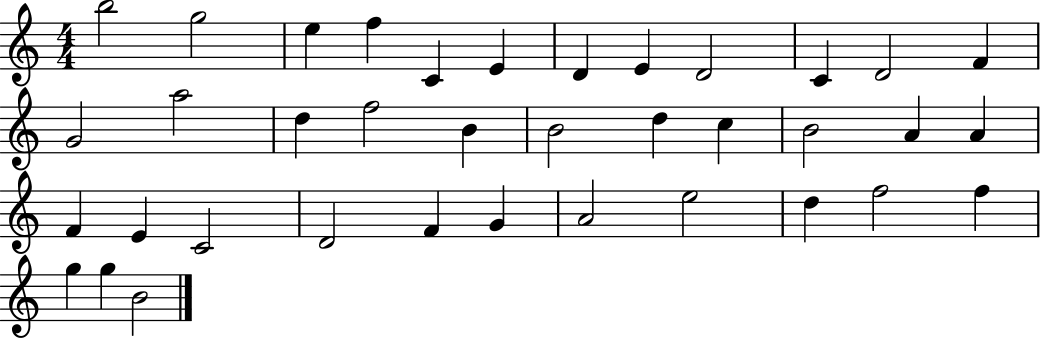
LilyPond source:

{
  \clef treble
  \numericTimeSignature
  \time 4/4
  \key c \major
  b''2 g''2 | e''4 f''4 c'4 e'4 | d'4 e'4 d'2 | c'4 d'2 f'4 | \break g'2 a''2 | d''4 f''2 b'4 | b'2 d''4 c''4 | b'2 a'4 a'4 | \break f'4 e'4 c'2 | d'2 f'4 g'4 | a'2 e''2 | d''4 f''2 f''4 | \break g''4 g''4 b'2 | \bar "|."
}